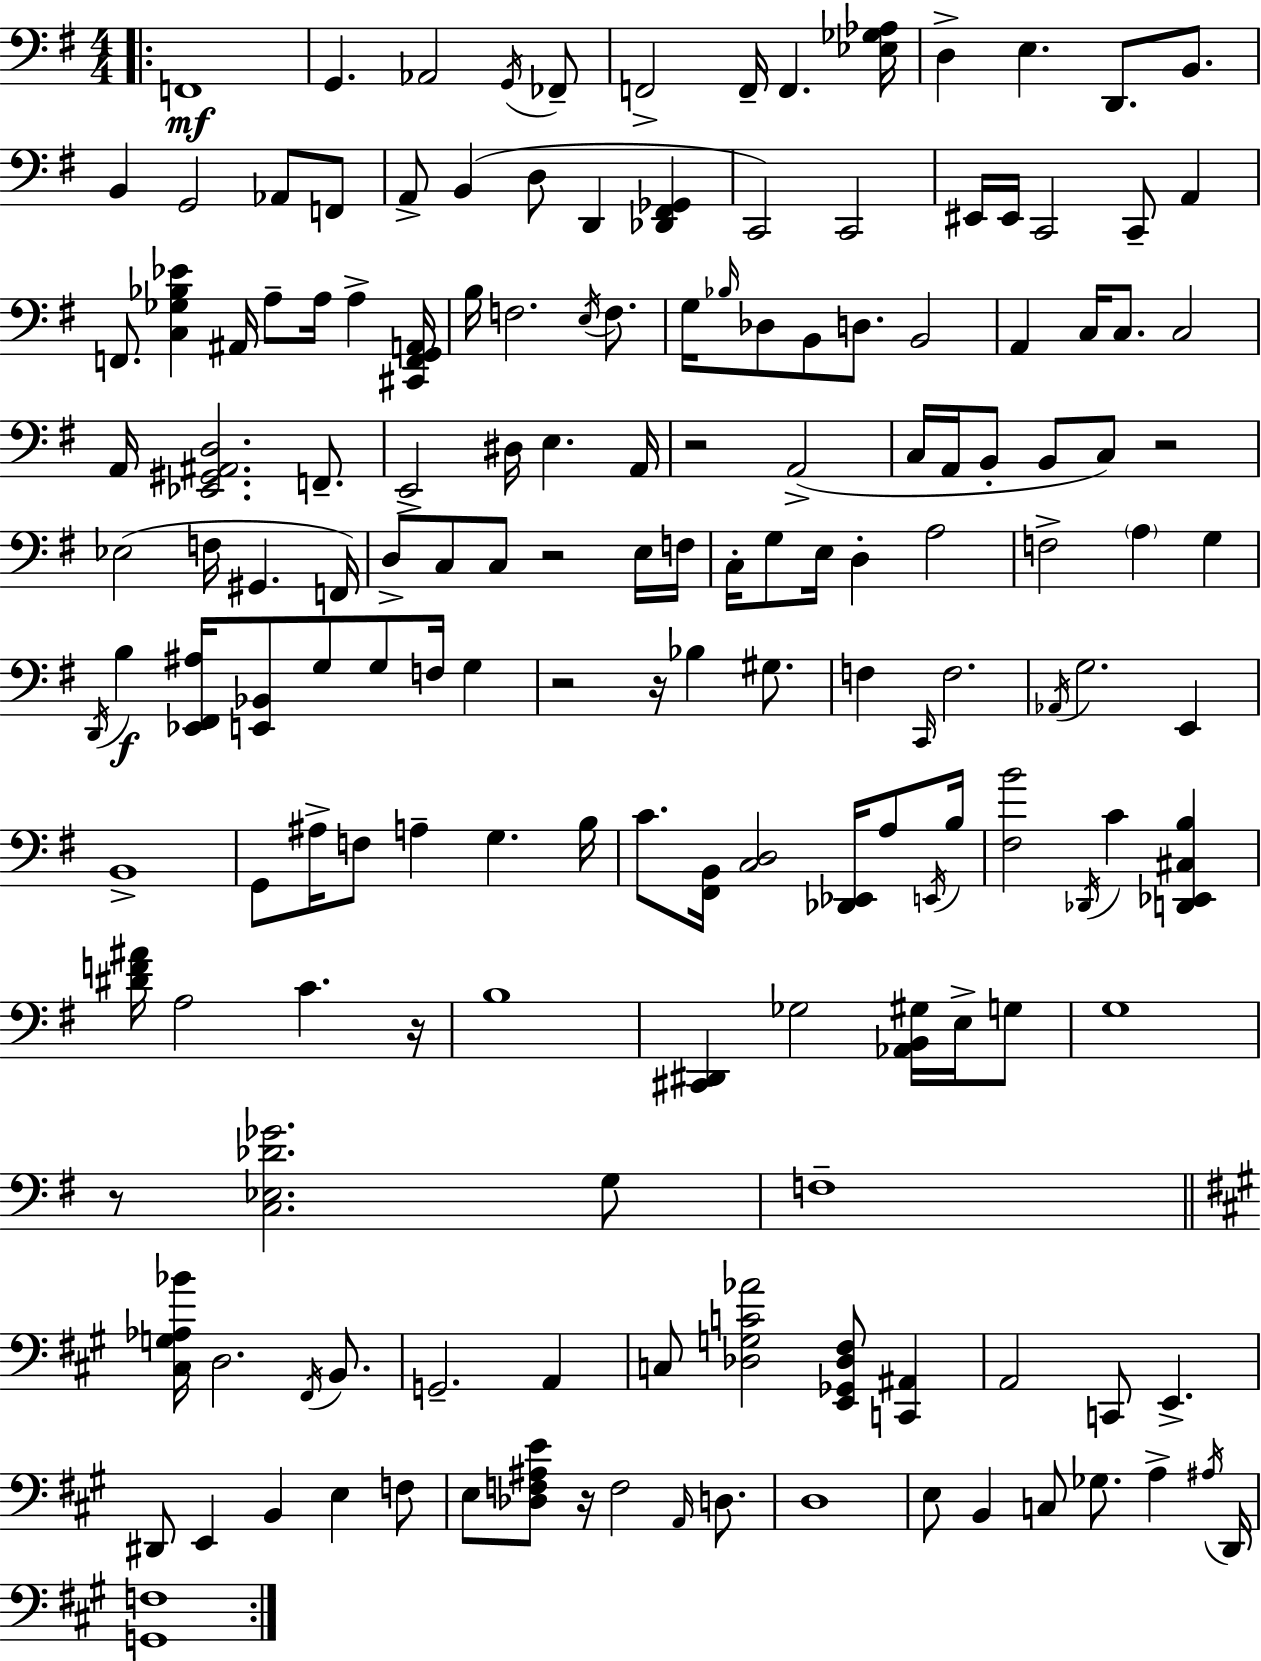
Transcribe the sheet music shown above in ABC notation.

X:1
T:
M:4/4
L:1/8
K:G clef=bass
|: !mf!=F,,8 | G,,3 _A,,4 {/G,,/2} !tenuto!_F,, | !accent!=F,,4 !tenuto!=F,,/2 =F,,3 [_E,_G,_A,]/2 | !accent!D,2 E,3 D,,3/2 B,,3/2 |
B,,2 G,,4 _A,, =F,, | !accent!A,, (B,,2 D, D,,2 [_D,,F,,_G,,]2 | C,,4) C,,4 | ^E,,/2 ^E,,/2 C,,4 !tenuto!C,, A,,2 |
=F,,3/2 [C,_G,_B,_E]2 ^A,,/2 !tenuto!=A, =A,/2 !accent!=A,2 [^C,,=F,,=G,,=A,,]/2 | B,/2 =F,6 {/E,/2} =F,3/2 | G,/2 {_B,/2} _D, =B,, =D,3/2 =B,,4 | A,,2 C,/2 C,3/2 C,4 |
A,,/2 [_E,,^G,,^A,,D,]6 !tenuto!=F,,3/2 | !accent!E,,4 ^D,/2 E,3 A,,/2 | z4 (!accent!A,,4 | C,/2 A,,/2 .B,, B,, C,) z4 |
(_E,4 =F,/2 ^G,,3 =F,,/2) | !accent!D, C, C, z4 E,/2 =F,/2 | .C,/2 G, E,/2 .D,2 A,4 | !accent!=F,4 A,2 G,2 |
{/D,,/2} !f!B,2 [_E,,F,,^A,]/2 [=E,,_B,,] G, G, =F,/2 G,2 | z4 z/2 _B,2 ^G,3/2 | =F,2 {C,,/2} =F,6 | {/_A,,/2} G,6 E,,2 |
!accent!B,,8 | G,, !accent!^A,/2 =F, !tenuto!=A,2 G,3 B,/2 | C3/2 [F,,B,,]/2 [C,D,]4 [_D,,_E,,]/2 A, {/=E,,/2} B,/2 | [F,B]4 {/_D,,/2} C2 [=D,,_E,,^C,B,]2 |
[^D=F^A]/2 =A,4 C3 z/2 | B,8 | [^C,,^D,,]2 _G,4 [_A,,B,,^G,]/2 !accent!E,/2 =G, | G,8 |
z [C,_E,_D_G]6 =G, | !tenuto!=F,8 ||
K:A clef=bass
[C,=G,_A,_B]/2 D,6 {/F,,/2} =B,,3/2 | !tenuto!=G,,6 A,,2 | =C, [_D,=G,=C_A]4 [E,,_G,,_D,F,] [=C,,^A,,]2 | A,,4 =C,, !accent!E,,3 |
^D,, E,,2 B,,2 E,2 =F, | E, [_D,=F,^A,E] z/2 =F,4 {=A,,/2} =D,3/2 | D,8 | E, B,,2 =C, _G,3/2 !accent!A,2 {/^A,/2} D,,/2 |
[=G,,=F,]8 :|